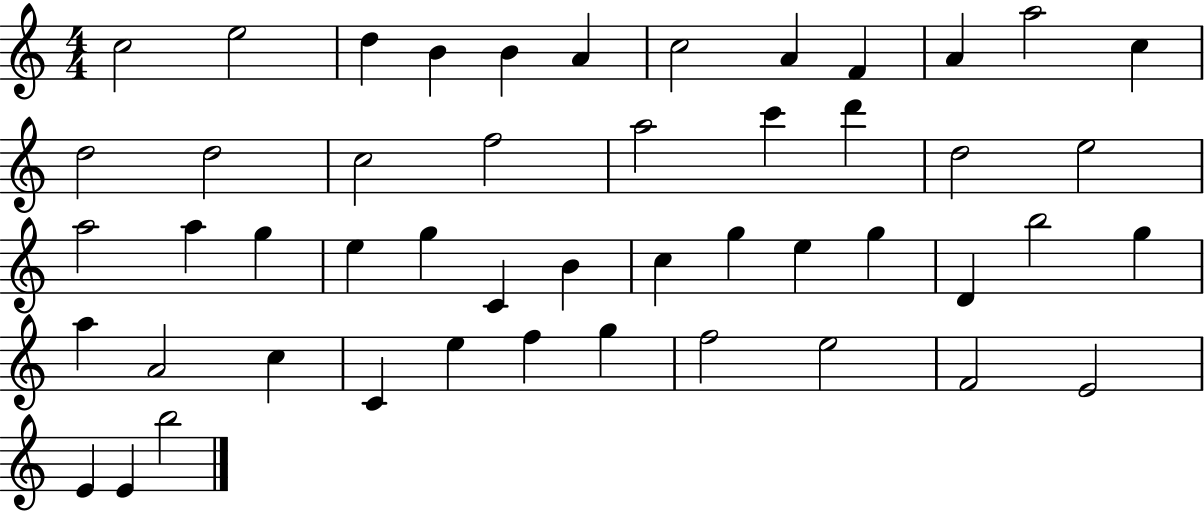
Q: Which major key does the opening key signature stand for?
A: C major